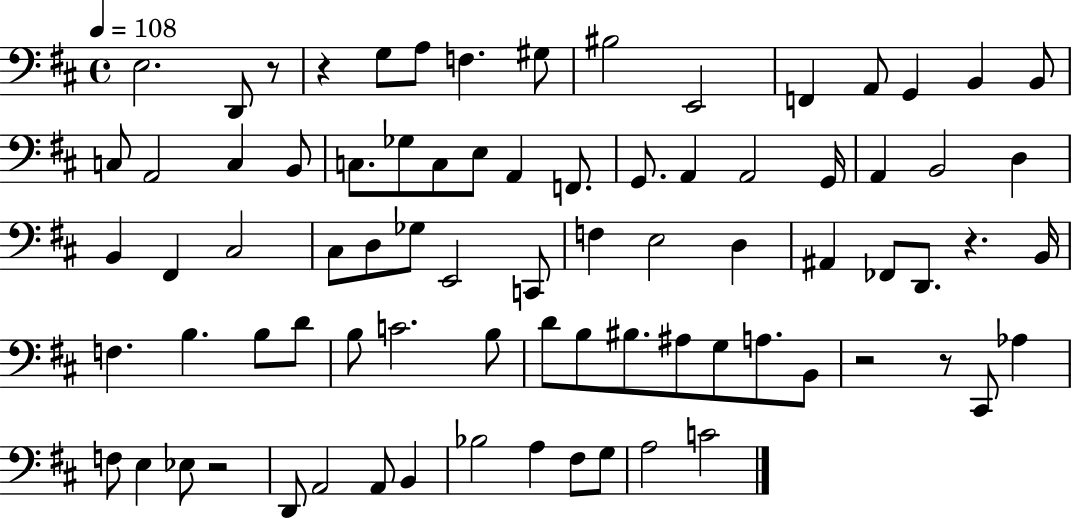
X:1
T:
M:C
L:1/8
Q:1/4=108
K:D clef=bass
E,6 D,, z | z2 G, A, =F,3 ^G, | ^B,4 E,,4 | =F,,2 A,, G,,2 B,,2 B,, |
=C, A,,4 =C,2 B,, | =C,3/2 _G, =C, E, A,,2 =F,,3/2 | G,,3/2 A,,2 A,,4 G,,/2 | A,,2 B,,4 D,2 |
B,,2 F,,2 C,4 | C, D, _G, E,,4 =C,, | =F,2 E,4 D,2 | ^A,,2 _F,, D,,3/2 z3 B,,/2 |
=F,3 B,3 B, D | B, =C6 B, | D B, ^B,3/2 ^A, G, =A,3/2 =B,, | z4 z C,, _A,2 |
=F, E,2 _E, z4 | D,, A,,4 A,, B,,2 | _B,4 A,2 F, G, | A,4 =C4 |]